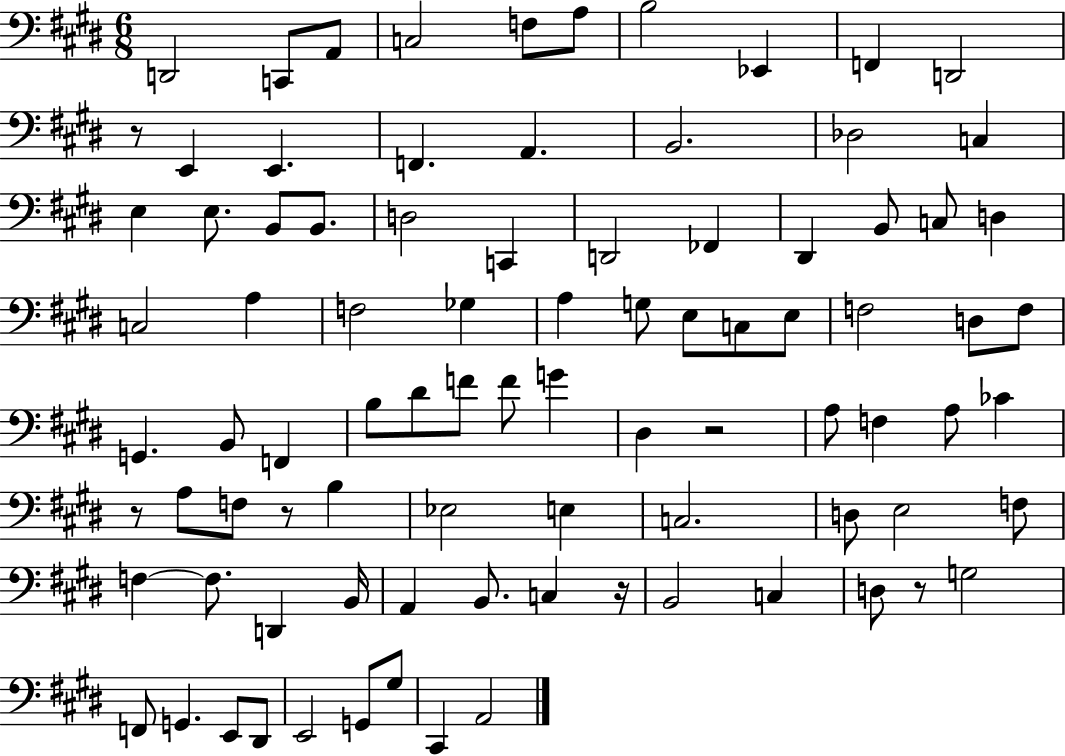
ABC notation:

X:1
T:
M:6/8
L:1/8
K:E clef=bass
=D,,4 =C,, A,, | =C,4 =F, A, | B,4 _E,,2 | =F,,2 =D,,4 |
z E,,2 E,,3 | =F,,3 A,,3 | B,,6 | _D,4 =C,2 |
E,2 E,3/2 B,, B,,3/2 | =D,4 =C,,2 | =D,,4 _F,,2 | D,,2 B,, =C, =D,2 |
=C,4 A,2 | =F,4 _G,2 | A,2 =G, E, =C, E, | =F,4 =D, =F, |
=G,,3 B,, =F,,2 | B, D =F =F =G2 | D,2 z4 | A, =F,2 A, _C2 |
z A, =F, z B,2 | _E,4 =E,2 | =C,6 | =D, E,4 =F, |
=F,2- =F,3/2 =D,,2 B,,/2 | A,,2 B,,3/2 =C,2 z/2 | B,,4 =C,2 | =D, z =G,4 |
=F,, =G,,3 E,, D,, | E,,4 =G,, ^G, | C,,2 A,,4 |]